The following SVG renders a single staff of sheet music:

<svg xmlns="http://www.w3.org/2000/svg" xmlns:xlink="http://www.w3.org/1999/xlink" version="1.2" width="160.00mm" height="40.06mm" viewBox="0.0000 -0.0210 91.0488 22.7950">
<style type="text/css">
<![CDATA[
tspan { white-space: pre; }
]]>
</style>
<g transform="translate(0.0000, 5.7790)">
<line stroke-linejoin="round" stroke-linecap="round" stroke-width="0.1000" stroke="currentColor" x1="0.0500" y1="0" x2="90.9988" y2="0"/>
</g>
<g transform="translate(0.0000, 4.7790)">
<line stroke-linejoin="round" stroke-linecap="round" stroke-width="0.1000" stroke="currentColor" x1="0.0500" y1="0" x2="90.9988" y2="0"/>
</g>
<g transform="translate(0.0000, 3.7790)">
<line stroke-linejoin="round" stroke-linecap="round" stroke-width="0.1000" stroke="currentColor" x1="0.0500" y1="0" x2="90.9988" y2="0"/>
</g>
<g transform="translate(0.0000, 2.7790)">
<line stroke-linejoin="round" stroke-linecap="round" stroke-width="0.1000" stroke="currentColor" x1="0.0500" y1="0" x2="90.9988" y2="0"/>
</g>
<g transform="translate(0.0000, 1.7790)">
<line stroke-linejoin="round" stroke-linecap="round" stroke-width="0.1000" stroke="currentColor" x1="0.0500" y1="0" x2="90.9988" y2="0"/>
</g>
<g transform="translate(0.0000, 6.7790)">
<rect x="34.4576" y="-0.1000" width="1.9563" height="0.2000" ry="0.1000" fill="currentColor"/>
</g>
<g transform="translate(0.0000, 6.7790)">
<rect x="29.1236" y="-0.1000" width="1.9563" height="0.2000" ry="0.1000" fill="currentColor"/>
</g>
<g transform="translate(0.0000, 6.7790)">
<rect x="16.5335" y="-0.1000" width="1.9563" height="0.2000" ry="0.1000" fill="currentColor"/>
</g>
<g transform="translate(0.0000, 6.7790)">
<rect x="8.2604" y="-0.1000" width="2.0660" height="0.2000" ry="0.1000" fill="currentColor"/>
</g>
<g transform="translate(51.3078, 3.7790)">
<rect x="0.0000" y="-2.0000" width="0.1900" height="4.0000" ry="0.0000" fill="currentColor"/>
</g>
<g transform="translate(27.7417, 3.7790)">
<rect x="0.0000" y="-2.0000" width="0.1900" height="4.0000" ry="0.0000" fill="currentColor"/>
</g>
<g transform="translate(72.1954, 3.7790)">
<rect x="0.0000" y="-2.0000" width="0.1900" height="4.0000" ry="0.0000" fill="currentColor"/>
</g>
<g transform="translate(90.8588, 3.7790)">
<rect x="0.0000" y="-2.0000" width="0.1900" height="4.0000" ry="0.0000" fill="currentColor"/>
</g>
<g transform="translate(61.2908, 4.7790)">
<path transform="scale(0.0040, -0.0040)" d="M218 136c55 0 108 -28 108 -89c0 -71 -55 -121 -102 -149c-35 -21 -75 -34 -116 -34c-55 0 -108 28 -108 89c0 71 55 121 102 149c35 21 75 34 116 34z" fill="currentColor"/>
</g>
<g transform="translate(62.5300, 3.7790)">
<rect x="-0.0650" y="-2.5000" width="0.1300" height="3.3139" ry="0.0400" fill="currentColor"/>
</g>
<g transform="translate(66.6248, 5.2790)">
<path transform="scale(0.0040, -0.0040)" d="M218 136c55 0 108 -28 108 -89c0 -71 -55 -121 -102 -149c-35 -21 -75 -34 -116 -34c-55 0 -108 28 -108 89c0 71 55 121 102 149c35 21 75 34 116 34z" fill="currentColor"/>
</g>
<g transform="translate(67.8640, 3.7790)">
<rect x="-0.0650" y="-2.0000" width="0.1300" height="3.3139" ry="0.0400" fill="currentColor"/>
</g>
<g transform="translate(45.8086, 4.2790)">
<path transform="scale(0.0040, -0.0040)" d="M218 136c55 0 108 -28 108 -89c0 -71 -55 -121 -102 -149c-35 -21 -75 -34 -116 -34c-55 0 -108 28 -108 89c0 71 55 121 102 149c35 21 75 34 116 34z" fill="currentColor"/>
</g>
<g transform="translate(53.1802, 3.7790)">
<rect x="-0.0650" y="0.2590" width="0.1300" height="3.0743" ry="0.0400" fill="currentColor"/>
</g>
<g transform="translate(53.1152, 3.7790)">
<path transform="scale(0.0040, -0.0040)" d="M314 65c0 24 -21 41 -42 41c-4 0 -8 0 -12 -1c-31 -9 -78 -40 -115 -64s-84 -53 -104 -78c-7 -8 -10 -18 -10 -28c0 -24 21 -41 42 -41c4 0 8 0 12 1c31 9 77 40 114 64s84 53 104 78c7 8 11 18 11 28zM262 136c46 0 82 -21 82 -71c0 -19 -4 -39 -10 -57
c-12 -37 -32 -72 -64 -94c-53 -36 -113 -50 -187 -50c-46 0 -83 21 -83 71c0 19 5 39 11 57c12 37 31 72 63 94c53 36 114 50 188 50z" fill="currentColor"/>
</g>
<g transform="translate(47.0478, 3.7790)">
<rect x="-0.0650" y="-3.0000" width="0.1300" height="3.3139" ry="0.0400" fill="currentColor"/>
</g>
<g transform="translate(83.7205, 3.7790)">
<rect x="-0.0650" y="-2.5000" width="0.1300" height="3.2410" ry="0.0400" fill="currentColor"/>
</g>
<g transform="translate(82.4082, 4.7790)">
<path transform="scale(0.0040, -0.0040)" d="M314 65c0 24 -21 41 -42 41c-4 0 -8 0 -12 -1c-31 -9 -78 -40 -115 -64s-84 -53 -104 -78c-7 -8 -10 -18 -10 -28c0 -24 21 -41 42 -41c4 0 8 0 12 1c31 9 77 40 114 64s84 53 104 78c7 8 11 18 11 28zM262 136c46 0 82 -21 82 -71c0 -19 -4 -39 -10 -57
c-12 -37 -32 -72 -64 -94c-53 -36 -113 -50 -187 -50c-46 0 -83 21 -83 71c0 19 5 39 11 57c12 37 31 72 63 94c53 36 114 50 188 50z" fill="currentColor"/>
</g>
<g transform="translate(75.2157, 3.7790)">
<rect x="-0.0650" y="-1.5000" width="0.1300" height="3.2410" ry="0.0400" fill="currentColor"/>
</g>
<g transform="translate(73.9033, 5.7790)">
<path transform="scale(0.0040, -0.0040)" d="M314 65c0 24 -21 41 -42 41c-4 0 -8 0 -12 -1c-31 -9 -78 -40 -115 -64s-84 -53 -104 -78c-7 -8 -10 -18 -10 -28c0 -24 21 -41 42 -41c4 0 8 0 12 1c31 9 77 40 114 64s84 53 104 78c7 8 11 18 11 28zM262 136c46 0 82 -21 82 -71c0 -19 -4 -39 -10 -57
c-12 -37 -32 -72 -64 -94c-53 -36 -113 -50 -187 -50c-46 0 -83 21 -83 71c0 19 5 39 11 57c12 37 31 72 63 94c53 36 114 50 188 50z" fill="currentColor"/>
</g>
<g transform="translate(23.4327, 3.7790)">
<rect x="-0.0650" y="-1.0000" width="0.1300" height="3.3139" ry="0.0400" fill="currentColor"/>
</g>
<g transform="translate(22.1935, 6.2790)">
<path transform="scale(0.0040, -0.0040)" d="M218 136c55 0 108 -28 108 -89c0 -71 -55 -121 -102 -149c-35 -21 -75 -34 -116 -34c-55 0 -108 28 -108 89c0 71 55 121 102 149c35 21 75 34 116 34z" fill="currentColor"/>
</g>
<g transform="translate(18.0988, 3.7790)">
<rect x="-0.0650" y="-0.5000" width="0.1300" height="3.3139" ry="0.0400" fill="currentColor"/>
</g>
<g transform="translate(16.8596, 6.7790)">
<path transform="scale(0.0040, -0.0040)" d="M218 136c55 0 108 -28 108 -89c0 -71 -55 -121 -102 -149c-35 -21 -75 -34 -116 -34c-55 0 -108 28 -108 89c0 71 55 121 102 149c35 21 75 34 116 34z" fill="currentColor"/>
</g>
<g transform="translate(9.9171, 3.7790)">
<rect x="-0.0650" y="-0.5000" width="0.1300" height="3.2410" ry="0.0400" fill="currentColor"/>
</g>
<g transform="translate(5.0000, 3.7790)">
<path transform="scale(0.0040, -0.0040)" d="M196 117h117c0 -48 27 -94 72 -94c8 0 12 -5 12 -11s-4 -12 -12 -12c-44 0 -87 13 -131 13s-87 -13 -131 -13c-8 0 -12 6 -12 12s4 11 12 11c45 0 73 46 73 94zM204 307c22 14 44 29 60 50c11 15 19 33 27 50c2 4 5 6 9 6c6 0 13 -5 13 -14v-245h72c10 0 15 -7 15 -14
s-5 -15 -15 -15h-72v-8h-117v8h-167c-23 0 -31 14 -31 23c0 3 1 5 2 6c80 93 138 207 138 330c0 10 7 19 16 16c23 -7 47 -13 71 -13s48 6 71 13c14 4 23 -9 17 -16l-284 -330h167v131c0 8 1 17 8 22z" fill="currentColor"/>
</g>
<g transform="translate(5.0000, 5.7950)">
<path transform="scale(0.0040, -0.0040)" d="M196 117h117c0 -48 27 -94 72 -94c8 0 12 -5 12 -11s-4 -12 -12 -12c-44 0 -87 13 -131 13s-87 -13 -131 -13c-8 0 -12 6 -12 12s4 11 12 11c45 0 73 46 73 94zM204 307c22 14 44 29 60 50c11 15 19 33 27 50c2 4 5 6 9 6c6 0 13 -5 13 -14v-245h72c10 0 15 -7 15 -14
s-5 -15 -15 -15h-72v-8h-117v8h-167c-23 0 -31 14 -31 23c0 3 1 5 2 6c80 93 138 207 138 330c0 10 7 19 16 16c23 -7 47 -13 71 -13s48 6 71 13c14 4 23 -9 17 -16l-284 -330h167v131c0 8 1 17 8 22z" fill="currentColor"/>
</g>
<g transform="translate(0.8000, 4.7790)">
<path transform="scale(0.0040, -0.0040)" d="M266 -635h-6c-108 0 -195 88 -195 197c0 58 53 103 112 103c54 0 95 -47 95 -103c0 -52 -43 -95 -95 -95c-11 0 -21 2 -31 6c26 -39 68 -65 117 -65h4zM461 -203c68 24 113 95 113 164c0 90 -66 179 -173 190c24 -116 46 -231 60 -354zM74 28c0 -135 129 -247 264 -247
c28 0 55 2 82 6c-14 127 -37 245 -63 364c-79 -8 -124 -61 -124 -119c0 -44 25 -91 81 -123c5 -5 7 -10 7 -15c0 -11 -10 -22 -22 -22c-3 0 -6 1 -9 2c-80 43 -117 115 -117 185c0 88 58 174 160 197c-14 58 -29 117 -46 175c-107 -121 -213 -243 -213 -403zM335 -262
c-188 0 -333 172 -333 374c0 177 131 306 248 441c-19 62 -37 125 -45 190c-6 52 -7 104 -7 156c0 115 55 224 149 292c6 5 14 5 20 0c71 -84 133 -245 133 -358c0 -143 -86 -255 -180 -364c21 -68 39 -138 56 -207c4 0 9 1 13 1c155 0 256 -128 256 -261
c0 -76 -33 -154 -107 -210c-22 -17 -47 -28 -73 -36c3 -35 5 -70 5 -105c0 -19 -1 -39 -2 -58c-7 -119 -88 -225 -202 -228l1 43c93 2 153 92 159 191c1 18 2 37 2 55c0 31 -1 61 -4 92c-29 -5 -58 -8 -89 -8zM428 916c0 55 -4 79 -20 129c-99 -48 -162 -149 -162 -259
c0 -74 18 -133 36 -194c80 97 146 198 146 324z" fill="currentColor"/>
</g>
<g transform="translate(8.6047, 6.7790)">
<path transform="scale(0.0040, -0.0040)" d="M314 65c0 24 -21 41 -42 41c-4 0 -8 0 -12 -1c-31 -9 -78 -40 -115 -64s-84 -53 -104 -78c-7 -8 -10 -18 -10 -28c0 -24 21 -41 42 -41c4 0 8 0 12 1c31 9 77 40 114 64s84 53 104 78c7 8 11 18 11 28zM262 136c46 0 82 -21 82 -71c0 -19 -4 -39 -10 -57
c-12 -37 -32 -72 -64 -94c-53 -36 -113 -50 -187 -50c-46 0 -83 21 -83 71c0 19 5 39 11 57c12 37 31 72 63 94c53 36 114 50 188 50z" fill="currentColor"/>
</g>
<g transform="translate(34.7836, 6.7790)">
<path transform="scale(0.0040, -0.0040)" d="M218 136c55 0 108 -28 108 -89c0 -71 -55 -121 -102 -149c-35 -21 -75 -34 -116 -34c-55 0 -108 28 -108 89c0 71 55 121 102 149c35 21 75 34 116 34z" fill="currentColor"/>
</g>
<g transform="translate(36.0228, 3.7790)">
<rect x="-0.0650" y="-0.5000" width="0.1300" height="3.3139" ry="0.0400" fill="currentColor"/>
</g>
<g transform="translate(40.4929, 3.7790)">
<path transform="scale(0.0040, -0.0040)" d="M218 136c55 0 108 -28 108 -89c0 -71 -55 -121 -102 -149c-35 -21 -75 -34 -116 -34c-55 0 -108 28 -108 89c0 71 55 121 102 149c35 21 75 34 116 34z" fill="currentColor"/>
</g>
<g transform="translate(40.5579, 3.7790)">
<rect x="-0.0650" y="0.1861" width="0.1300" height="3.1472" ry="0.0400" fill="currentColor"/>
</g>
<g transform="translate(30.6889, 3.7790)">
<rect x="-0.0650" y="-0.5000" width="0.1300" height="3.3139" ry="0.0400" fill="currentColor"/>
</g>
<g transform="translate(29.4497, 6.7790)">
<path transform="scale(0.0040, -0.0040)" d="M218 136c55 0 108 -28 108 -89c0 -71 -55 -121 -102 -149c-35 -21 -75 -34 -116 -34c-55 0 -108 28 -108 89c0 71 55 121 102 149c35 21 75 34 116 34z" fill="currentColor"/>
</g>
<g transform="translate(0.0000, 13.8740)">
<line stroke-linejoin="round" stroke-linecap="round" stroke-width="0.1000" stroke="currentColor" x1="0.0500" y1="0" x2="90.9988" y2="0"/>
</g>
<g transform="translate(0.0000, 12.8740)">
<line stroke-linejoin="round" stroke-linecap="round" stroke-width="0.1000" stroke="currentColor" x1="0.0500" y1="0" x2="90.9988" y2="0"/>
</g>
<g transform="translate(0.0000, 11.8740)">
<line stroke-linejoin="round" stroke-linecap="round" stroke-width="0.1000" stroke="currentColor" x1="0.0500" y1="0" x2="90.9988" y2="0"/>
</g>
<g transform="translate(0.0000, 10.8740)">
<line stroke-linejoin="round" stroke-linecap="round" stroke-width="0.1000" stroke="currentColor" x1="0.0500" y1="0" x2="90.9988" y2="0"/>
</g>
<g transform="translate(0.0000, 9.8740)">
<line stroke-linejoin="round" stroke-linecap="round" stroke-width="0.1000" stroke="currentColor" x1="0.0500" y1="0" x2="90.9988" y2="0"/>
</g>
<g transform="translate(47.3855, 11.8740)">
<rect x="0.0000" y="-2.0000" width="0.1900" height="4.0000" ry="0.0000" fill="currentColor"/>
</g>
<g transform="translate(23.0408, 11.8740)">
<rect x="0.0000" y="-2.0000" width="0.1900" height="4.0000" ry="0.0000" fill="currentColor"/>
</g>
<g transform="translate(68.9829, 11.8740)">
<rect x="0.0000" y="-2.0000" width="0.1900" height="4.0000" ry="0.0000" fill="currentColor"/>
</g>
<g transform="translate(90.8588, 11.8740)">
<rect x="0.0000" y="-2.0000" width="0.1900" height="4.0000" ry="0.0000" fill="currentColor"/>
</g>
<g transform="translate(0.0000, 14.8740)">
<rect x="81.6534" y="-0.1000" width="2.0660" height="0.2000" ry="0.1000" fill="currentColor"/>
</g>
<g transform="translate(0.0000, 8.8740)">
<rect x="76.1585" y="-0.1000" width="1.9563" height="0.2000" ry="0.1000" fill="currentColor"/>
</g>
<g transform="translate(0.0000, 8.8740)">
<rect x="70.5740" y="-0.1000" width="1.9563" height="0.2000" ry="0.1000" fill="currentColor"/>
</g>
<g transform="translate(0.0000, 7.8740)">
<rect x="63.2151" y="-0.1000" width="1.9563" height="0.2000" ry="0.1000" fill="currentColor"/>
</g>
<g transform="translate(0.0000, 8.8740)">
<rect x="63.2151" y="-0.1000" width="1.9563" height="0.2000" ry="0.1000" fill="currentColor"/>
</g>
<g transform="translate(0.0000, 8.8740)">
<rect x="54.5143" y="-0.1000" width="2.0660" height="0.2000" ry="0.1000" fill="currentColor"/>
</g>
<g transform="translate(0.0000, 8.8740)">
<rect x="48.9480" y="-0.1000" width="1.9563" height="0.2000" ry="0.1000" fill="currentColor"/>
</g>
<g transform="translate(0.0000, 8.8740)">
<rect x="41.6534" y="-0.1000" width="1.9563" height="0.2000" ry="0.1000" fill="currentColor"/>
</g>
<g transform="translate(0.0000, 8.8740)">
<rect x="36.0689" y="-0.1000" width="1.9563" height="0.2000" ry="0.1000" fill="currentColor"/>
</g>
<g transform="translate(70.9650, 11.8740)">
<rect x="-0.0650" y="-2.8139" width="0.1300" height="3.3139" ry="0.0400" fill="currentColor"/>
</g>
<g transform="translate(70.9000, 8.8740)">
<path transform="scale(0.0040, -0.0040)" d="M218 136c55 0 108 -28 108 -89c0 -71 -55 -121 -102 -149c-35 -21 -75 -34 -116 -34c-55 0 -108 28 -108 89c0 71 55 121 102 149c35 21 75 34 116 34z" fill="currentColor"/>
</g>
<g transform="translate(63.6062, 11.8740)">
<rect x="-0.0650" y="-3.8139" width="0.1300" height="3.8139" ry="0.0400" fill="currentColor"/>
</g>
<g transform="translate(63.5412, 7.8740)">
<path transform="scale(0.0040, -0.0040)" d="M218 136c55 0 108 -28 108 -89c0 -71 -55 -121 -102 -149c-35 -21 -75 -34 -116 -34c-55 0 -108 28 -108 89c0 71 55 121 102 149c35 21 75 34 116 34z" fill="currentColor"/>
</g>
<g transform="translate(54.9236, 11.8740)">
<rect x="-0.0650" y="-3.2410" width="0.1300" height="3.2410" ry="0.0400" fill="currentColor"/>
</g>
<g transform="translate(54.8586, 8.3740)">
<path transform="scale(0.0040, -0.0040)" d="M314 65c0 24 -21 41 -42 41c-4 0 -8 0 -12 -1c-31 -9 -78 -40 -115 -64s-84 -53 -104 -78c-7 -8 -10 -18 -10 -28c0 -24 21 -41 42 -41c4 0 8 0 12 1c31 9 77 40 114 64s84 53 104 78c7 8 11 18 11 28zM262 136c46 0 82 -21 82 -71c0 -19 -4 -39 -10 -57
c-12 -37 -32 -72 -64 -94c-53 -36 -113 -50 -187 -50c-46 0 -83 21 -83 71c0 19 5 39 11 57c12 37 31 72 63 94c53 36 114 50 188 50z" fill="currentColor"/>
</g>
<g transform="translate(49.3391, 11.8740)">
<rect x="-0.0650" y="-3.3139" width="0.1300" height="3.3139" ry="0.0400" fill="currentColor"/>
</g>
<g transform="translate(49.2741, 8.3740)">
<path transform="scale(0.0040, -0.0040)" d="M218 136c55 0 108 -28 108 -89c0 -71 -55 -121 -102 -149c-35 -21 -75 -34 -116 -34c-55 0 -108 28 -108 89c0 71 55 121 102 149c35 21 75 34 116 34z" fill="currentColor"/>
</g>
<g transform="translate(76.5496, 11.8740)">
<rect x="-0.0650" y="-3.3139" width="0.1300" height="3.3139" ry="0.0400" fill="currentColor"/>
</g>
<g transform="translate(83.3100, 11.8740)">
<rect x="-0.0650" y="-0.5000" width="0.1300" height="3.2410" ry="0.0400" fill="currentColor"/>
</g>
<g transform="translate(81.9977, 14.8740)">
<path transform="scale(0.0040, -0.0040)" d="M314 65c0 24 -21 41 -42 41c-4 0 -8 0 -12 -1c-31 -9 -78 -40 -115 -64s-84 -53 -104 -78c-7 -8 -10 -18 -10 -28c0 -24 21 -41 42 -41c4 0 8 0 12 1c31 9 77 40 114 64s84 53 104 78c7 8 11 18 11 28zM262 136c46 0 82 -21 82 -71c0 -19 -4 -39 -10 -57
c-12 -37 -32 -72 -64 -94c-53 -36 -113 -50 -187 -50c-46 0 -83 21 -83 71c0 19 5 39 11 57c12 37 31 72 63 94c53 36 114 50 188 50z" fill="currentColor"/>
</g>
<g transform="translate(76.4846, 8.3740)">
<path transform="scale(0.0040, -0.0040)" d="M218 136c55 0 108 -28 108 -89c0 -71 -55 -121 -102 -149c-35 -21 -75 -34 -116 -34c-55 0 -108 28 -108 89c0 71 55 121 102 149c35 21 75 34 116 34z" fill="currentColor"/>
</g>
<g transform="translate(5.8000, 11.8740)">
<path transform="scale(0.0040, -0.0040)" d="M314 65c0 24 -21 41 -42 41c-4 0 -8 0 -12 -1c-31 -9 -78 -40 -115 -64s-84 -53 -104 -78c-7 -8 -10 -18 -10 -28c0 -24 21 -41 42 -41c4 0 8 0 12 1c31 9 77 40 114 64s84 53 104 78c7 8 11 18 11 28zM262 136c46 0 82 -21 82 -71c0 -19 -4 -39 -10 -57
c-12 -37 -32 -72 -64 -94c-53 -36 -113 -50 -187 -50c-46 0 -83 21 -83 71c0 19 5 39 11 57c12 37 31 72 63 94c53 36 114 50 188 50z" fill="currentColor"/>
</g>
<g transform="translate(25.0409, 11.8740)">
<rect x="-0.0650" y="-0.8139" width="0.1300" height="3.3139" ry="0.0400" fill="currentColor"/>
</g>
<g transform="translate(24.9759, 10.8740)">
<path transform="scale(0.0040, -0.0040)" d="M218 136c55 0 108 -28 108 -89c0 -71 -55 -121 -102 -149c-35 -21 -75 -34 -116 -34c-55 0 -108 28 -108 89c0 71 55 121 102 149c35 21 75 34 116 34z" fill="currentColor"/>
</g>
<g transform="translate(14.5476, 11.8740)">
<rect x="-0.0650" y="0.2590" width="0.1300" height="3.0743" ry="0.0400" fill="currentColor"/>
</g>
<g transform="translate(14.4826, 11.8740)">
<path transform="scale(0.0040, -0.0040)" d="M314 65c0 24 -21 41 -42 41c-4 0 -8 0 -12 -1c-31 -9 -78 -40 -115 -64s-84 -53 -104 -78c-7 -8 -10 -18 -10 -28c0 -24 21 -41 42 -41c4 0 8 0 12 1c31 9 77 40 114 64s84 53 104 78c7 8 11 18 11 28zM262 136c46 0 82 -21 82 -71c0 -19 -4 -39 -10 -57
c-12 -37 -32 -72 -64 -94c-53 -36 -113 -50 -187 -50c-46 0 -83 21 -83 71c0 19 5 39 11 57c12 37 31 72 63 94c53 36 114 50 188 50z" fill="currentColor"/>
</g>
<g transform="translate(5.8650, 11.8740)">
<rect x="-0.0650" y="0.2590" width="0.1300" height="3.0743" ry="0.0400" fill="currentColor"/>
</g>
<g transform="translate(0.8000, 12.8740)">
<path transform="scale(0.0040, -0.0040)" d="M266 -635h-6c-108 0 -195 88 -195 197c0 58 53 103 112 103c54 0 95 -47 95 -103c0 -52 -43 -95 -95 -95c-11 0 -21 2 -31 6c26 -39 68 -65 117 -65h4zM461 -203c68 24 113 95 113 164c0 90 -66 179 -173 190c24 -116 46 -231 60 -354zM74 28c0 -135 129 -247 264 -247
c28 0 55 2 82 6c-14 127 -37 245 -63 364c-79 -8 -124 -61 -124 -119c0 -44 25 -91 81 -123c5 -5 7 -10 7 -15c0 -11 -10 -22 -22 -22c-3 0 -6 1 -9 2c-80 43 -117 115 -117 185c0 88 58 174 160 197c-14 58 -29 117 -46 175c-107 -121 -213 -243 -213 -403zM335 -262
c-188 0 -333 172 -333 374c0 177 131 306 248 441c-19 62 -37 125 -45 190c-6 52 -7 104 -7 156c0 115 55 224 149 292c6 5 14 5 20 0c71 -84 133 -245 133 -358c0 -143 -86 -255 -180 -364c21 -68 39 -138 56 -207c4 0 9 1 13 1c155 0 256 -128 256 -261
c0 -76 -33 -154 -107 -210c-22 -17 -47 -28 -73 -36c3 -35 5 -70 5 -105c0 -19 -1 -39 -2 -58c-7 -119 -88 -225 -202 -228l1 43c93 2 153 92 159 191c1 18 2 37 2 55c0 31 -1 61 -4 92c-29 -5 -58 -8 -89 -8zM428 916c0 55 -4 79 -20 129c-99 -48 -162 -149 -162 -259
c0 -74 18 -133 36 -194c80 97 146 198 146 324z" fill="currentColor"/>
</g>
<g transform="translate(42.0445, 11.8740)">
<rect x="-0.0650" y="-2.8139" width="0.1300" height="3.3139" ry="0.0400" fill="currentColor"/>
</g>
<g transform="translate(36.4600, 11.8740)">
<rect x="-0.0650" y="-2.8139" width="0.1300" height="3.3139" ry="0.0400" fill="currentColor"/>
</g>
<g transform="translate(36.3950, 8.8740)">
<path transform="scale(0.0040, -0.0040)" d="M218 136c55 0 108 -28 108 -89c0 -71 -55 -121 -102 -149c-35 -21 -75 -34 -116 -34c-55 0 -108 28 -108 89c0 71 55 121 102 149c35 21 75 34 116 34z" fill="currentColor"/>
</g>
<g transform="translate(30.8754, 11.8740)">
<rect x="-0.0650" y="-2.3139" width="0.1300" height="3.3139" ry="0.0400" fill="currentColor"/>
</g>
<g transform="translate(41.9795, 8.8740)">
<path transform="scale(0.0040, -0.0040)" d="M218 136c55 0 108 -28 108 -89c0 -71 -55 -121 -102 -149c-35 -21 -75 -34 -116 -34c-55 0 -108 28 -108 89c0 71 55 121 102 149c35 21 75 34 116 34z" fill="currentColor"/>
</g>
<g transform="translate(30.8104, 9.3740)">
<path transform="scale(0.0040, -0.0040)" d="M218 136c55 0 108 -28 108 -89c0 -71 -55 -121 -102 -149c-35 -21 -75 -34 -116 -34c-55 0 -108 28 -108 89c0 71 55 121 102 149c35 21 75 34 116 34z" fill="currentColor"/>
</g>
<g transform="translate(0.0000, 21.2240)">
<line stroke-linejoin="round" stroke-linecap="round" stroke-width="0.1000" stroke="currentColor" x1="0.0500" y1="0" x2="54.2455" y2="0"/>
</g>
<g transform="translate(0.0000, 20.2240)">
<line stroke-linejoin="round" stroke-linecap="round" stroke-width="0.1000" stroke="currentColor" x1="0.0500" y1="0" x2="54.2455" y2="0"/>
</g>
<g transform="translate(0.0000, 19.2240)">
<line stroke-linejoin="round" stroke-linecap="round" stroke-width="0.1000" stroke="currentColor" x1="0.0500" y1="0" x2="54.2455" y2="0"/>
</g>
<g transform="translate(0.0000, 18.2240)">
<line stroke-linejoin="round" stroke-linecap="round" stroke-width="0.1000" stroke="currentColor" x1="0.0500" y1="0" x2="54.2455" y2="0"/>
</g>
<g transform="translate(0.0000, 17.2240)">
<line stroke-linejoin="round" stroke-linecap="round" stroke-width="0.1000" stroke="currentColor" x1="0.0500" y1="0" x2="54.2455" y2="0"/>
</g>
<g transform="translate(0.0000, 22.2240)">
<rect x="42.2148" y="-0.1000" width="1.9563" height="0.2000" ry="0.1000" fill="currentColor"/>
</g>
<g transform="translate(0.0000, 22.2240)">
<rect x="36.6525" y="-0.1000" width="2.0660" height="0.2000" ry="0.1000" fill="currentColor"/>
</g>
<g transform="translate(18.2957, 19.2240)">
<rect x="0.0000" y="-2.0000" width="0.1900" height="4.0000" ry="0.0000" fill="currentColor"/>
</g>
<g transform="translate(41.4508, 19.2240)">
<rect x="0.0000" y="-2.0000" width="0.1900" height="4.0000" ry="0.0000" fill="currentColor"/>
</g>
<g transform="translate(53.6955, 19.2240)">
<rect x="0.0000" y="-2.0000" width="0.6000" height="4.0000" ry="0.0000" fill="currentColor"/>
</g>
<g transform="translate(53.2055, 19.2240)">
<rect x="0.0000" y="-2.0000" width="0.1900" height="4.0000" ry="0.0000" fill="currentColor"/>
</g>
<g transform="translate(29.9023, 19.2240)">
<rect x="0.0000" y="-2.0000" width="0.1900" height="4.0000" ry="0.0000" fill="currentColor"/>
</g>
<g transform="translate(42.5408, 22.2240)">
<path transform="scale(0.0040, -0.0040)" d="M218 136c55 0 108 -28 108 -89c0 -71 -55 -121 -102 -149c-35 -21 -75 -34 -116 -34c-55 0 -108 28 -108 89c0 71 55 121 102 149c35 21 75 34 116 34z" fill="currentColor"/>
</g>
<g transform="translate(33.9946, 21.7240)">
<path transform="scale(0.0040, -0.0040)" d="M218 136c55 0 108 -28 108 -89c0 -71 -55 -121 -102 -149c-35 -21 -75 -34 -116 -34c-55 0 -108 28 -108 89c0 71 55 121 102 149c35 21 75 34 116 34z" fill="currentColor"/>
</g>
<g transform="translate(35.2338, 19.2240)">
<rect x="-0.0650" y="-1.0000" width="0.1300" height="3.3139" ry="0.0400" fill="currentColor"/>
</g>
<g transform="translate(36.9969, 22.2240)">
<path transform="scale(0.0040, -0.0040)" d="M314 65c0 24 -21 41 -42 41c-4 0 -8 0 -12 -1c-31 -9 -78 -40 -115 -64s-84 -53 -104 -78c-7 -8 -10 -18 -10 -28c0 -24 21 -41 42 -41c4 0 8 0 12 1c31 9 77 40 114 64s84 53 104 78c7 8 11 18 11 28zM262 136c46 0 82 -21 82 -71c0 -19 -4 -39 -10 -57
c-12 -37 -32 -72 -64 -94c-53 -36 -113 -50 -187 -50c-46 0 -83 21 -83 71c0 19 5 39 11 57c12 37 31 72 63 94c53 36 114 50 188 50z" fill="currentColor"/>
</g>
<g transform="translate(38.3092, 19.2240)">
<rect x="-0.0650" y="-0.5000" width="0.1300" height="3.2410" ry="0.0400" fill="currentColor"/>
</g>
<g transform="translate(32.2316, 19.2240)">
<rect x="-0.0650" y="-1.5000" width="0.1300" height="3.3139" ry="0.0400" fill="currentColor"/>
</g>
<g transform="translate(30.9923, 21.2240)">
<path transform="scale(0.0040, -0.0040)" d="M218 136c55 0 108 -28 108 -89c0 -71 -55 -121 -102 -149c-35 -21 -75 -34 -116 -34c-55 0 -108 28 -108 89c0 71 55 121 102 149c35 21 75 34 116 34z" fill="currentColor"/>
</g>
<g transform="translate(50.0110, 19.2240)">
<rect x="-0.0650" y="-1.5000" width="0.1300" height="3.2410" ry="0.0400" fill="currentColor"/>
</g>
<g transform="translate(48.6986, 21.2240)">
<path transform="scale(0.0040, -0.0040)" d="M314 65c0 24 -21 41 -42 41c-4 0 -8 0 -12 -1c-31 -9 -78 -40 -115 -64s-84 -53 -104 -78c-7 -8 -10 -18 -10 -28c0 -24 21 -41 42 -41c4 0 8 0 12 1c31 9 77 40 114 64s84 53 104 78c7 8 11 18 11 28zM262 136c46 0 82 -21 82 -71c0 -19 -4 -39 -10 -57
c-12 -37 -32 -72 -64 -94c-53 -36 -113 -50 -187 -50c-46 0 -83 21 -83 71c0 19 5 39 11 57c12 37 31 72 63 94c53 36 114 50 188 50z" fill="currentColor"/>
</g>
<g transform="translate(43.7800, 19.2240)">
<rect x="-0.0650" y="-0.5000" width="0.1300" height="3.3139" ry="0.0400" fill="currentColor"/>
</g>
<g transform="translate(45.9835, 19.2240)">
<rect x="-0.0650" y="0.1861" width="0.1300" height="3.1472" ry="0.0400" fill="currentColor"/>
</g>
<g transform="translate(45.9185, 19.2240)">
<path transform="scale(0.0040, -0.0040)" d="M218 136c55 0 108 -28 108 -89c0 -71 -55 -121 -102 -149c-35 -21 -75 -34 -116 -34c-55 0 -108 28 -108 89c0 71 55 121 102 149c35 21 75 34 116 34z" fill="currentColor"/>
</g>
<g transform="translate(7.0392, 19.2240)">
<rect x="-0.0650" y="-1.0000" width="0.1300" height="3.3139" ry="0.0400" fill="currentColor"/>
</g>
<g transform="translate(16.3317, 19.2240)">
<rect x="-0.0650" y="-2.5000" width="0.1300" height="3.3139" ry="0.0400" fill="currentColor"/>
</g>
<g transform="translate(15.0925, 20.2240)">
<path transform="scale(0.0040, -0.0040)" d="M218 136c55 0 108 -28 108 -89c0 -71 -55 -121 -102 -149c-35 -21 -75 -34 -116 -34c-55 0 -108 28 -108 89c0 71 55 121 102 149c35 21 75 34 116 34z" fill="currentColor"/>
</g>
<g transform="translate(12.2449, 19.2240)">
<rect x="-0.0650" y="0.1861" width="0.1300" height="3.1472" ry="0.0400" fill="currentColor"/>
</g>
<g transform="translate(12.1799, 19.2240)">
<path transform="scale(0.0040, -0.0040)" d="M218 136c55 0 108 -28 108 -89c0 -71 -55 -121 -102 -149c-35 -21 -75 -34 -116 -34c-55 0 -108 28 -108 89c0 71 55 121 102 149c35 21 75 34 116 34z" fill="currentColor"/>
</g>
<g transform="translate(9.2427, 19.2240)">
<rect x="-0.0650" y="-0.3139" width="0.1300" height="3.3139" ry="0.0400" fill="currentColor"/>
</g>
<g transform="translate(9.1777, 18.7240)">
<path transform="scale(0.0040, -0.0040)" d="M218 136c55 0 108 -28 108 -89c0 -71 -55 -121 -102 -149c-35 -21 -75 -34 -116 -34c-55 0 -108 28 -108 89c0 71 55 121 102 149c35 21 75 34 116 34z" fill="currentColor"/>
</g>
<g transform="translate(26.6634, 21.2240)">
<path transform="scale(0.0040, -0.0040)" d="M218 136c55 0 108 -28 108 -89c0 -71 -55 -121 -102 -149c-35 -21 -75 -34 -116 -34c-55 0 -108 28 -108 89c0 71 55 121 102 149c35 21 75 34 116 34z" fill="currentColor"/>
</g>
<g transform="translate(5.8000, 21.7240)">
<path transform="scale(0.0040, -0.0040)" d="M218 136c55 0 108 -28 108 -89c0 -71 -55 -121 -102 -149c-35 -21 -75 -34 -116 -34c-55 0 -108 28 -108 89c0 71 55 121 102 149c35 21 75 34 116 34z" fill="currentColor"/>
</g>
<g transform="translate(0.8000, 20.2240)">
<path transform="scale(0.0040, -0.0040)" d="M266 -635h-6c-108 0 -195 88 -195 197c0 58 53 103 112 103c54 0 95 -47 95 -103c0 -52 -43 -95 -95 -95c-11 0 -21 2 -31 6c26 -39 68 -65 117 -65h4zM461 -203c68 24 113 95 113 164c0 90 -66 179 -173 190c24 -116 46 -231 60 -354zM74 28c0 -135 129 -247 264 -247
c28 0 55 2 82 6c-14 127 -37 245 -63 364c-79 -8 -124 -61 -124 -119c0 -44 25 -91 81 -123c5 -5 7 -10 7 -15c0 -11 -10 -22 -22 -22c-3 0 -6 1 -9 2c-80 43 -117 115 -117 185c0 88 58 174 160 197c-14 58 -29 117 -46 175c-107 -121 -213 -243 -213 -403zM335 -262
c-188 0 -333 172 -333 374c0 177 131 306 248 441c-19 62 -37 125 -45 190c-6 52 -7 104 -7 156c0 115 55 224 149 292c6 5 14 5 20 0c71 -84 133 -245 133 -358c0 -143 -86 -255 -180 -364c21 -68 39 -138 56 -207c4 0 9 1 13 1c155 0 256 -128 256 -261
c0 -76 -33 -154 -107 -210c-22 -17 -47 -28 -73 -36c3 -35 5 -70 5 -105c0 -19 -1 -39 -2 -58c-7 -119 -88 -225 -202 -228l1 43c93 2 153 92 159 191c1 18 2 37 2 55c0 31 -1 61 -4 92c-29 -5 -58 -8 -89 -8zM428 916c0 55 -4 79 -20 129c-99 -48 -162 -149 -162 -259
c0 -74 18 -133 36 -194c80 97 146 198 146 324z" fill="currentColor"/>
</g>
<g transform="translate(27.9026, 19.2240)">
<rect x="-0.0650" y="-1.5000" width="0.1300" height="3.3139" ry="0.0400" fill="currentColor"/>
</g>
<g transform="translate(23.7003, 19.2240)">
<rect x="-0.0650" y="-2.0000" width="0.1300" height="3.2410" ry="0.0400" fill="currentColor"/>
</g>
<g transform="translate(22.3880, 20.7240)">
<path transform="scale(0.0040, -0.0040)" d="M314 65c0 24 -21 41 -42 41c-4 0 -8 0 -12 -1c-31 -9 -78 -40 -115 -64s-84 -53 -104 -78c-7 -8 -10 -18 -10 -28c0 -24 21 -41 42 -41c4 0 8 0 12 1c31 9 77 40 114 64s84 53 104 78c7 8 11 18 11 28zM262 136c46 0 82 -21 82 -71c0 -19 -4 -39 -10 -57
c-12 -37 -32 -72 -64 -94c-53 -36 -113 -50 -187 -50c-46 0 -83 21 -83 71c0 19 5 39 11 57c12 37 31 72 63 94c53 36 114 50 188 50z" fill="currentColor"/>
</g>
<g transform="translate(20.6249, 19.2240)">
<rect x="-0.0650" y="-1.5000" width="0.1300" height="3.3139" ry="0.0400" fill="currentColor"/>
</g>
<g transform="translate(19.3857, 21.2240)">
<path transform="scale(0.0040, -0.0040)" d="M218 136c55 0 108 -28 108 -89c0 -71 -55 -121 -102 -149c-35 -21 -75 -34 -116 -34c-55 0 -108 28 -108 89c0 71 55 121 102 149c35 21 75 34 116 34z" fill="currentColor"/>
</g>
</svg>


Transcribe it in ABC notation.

X:1
T:
M:4/4
L:1/8
K:C
C4 C2 D2 | C2 C2 B2 A2 | B4 G2 F2 | E4 G4 |
B4 B4 | d2 g2 a2 a2 | b2 b4 c'2 | a2 b2 C4 |
D2 c2 B2 G2 | E2 F4 E2 | E2 D2 C4 | C2 B2 E4 |]